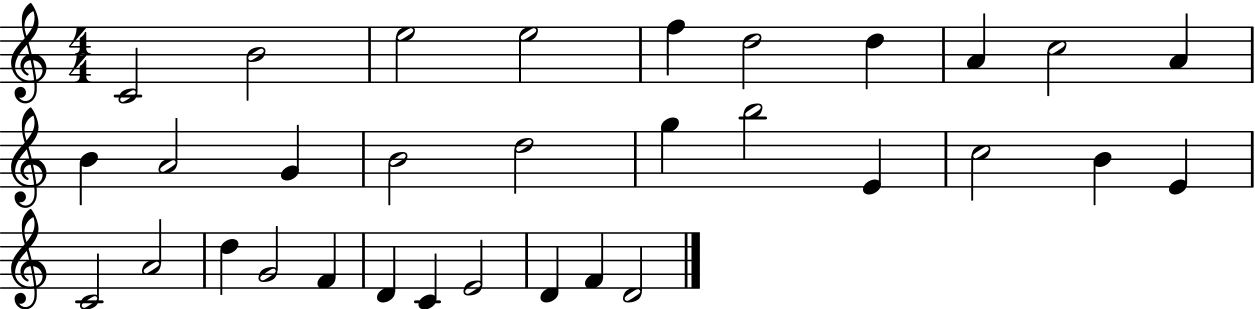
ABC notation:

X:1
T:
M:4/4
L:1/8
K:C
C4 B4 | e4 e4 | f2 d4 d2 | A2 c4 A2 |
B2 A4 G2 | B4 d4 | g2 b4 E2 | c4 B2 E2 |
C4 A4 | d2 G4 F2 | D2 C2 E4 | D2 F2 D4 |]